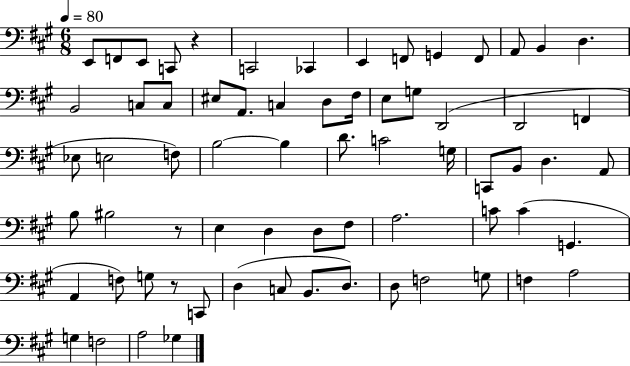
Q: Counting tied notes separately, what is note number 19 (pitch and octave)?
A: C3